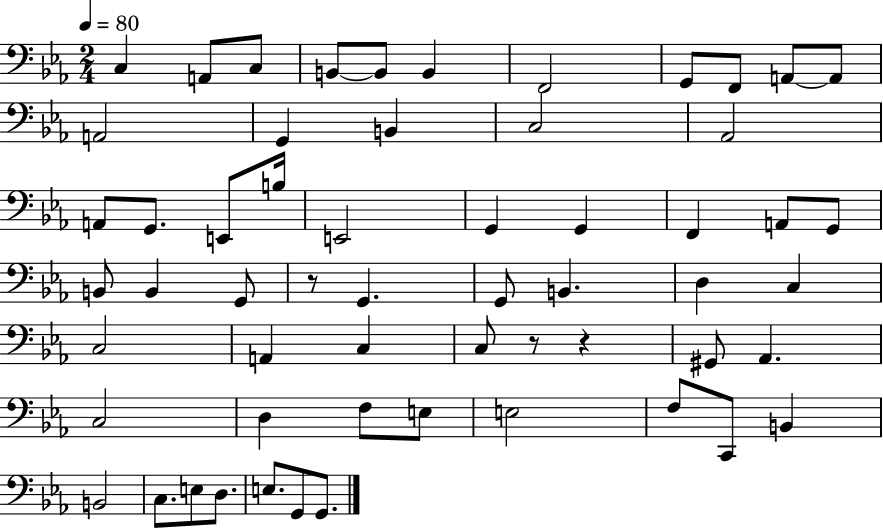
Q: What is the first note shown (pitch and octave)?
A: C3